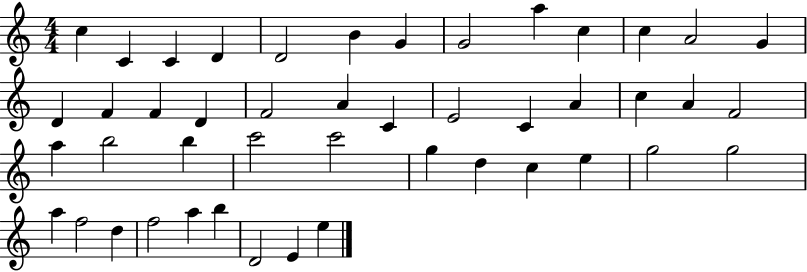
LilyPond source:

{
  \clef treble
  \numericTimeSignature
  \time 4/4
  \key c \major
  c''4 c'4 c'4 d'4 | d'2 b'4 g'4 | g'2 a''4 c''4 | c''4 a'2 g'4 | \break d'4 f'4 f'4 d'4 | f'2 a'4 c'4 | e'2 c'4 a'4 | c''4 a'4 f'2 | \break a''4 b''2 b''4 | c'''2 c'''2 | g''4 d''4 c''4 e''4 | g''2 g''2 | \break a''4 f''2 d''4 | f''2 a''4 b''4 | d'2 e'4 e''4 | \bar "|."
}